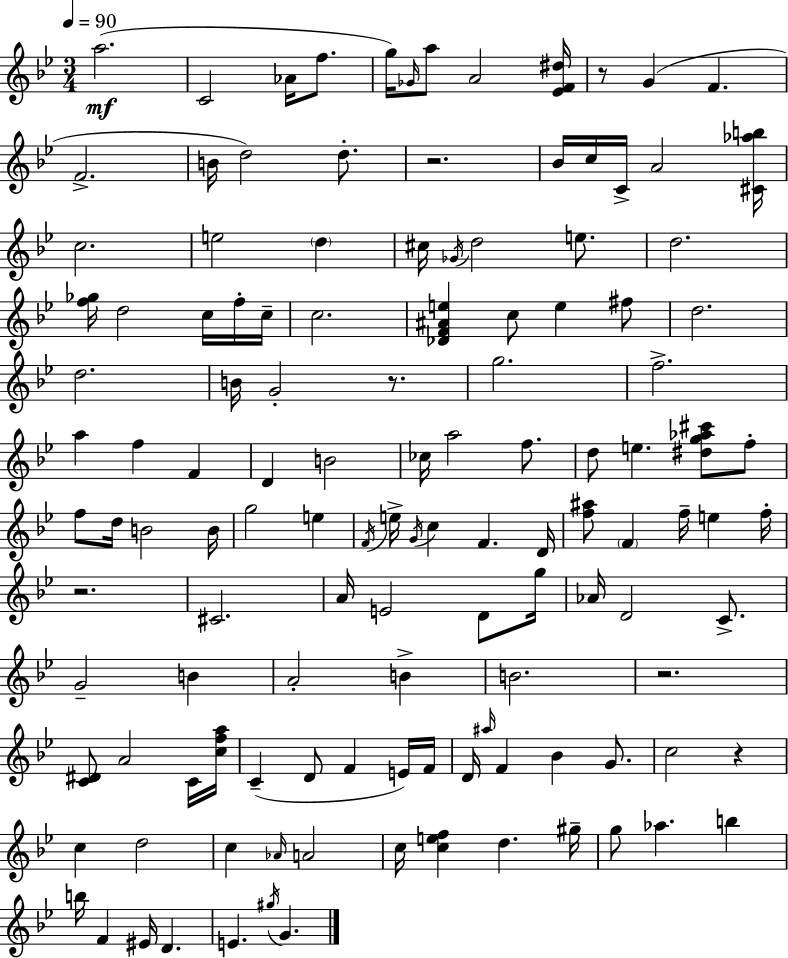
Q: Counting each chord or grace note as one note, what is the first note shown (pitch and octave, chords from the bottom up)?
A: A5